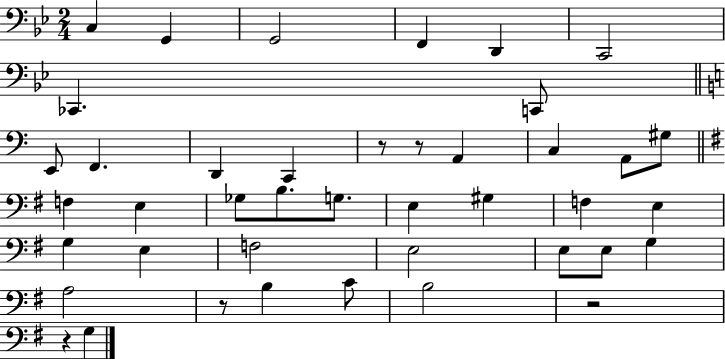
C3/q G2/q G2/h F2/q D2/q C2/h Cb2/q. C2/e E2/e F2/q. D2/q C2/q R/e R/e A2/q C3/q A2/e G#3/e F3/q E3/q Gb3/e B3/e. G3/e. E3/q G#3/q F3/q E3/q G3/q E3/q F3/h E3/h E3/e E3/e G3/q A3/h R/e B3/q C4/e B3/h R/h R/q G3/q